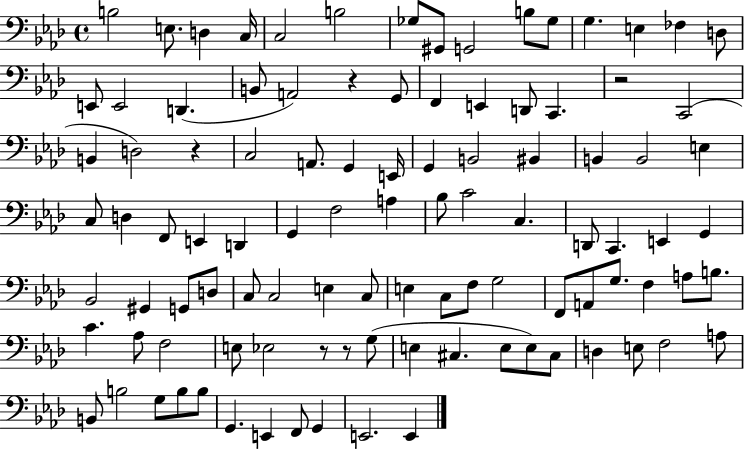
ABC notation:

X:1
T:
M:C
L:1/8
K:Ab clef=bass
=B,4 =E,3/2 =D,2 C,/2 | C,4 =B,4 | _G, ^G,, =G,,4 =B, _G, | G,3 =E,2 _F,2 =D, |
=E,, =E,,4 (=D,,3 | =B,, =A,,4) z2 G,, | F,,2 =E,,2 =D,, C,,3 | z4 (C,,4 |
=B,,2 =D,4) z2 | C,4 =A,,3/2 G,,2 =E,,/2 | G,,2 =B,,4 ^B,,2 | =B,,2 =B,,4 =E,2 |
C, =D,2 F,, =E,,2 =D,,2 | G,,2 F,4 =A,2 | B, C4 C,3 | =D,, C,,3 =E,,2 G,,2 |
B,,4 ^G,,2 =G,, =D, | C, C,4 =E,2 C, | =E,2 C, F, G,4 | F,, =A,, G,3/2 F,2 =A, =B,3/2 |
C3 A, F,4 | =E, _E,4 z z (G, | =E,2 ^C,3 =E, =E,) ^C, | =D,2 =E, F,4 =A, |
=B,, =B,4 G, =B, =B, | G,,3 =E,,2 F,, G,,2 | =E,,6 =E,,2 |]